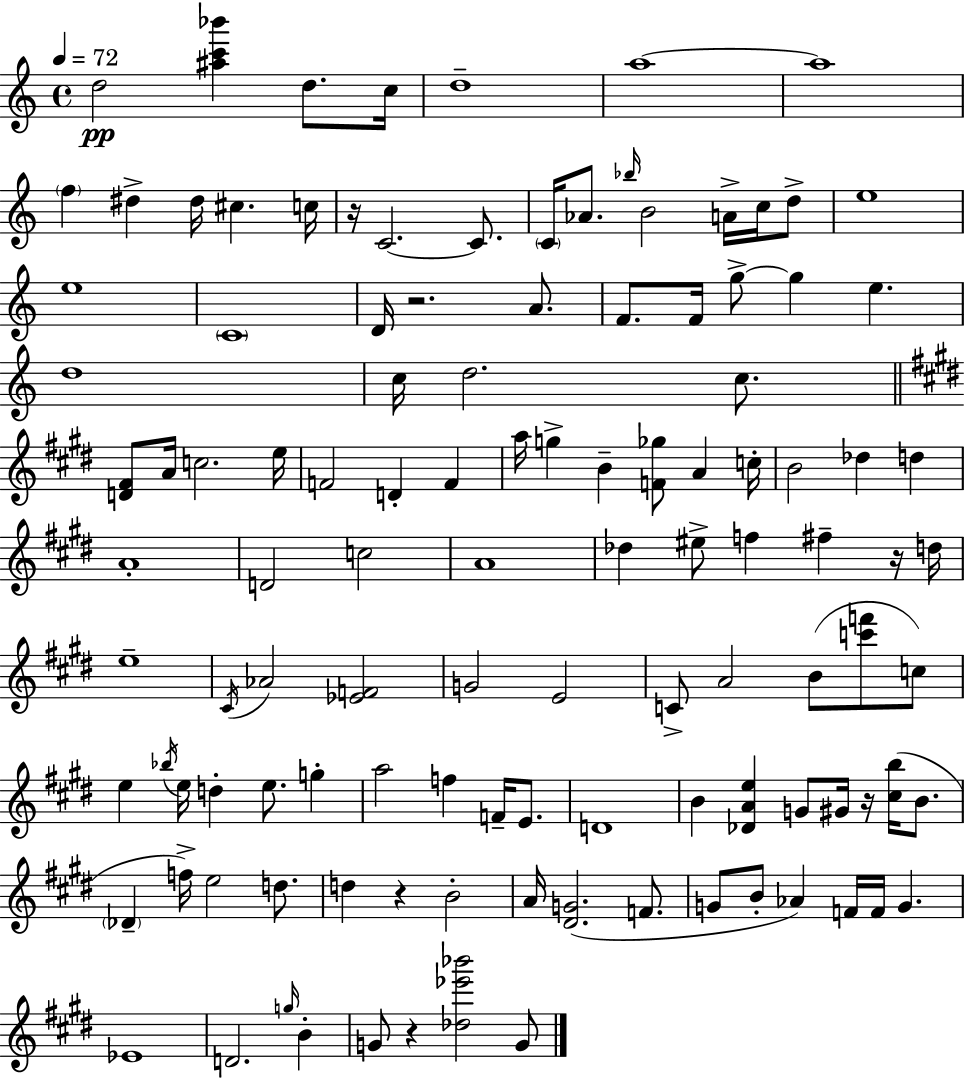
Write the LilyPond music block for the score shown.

{
  \clef treble
  \time 4/4
  \defaultTimeSignature
  \key c \major
  \tempo 4 = 72
  d''2\pp <ais'' c''' bes'''>4 d''8. c''16 | d''1-- | a''1~ | a''1 | \break \parenthesize f''4 dis''4-> dis''16 cis''4. c''16 | r16 c'2.~ c'8. | \parenthesize c'16 aes'8. \grace { bes''16 } b'2 a'16-> c''16 d''8-> | e''1 | \break e''1 | \parenthesize c'1 | d'16 r2. a'8. | f'8. f'16 g''8->~ g''4 e''4. | \break d''1 | c''16 d''2. c''8. | \bar "||" \break \key e \major <d' fis'>8 a'16 c''2. e''16 | f'2 d'4-. f'4 | a''16 g''4-> b'4-- <f' ges''>8 a'4 c''16-. | b'2 des''4 d''4 | \break a'1-. | d'2 c''2 | a'1 | des''4 eis''8-> f''4 fis''4-- r16 d''16 | \break e''1-- | \acciaccatura { cis'16 } aes'2 <ees' f'>2 | g'2 e'2 | c'8-> a'2 b'8( <c''' f'''>8 c''8) | \break e''4 \acciaccatura { bes''16 } e''16 d''4-. e''8. g''4-. | a''2 f''4 f'16-- e'8. | d'1 | b'4 <des' a' e''>4 g'8 gis'16 r16 <cis'' b''>16( b'8. | \break \parenthesize des'4-- f''16->) e''2 d''8. | d''4 r4 b'2-. | a'16 <dis' g'>2.( f'8. | g'8 b'8-. aes'4) f'16 f'16 g'4. | \break ees'1 | d'2. \grace { g''16 } b'4-. | g'8 r4 <des'' ees''' bes'''>2 g'8 | \bar "|."
}